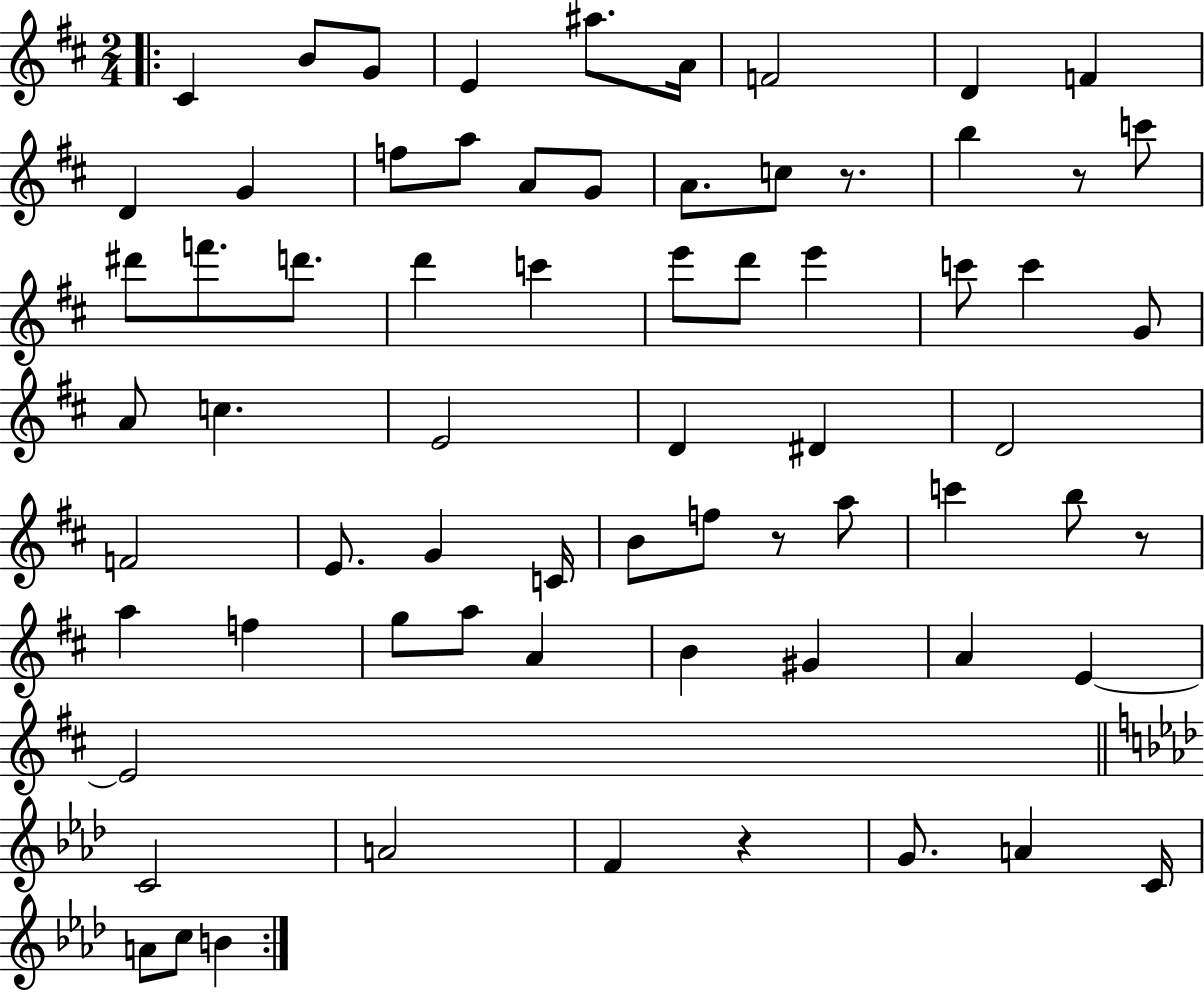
X:1
T:
M:2/4
L:1/8
K:D
|: C2 B G | E2 ^a3/2 =A/2 | =F4 | D2 =F2 |
D2 G2 | =f a A G | A3/2 =c z3/2 | b2 z =c' |
^d' =f'3/2 =d'3/2 | d'2 =c'2 | e' d' e'2 | =c' =c'2 G |
A =c3 | E4 | D2 ^D2 | D4 |
=F4 | E3/2 G2 =C/2 | B =f z a | =c'2 b z |
a2 =f2 | g a A2 | B2 ^G2 | A2 E2- |
E4 ||
K:Ab
C4 | =A4 | F2 z2 | G3/2 =A2 C/2 |
=A c =B2 :|